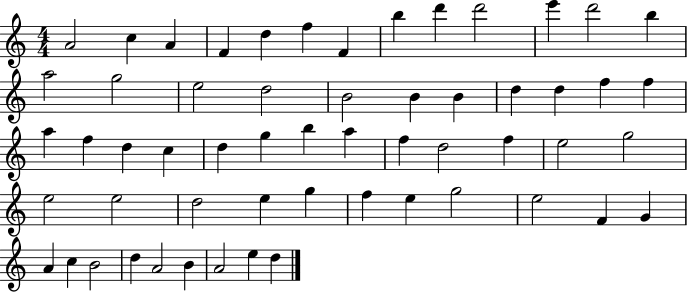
{
  \clef treble
  \numericTimeSignature
  \time 4/4
  \key c \major
  a'2 c''4 a'4 | f'4 d''4 f''4 f'4 | b''4 d'''4 d'''2 | e'''4 d'''2 b''4 | \break a''2 g''2 | e''2 d''2 | b'2 b'4 b'4 | d''4 d''4 f''4 f''4 | \break a''4 f''4 d''4 c''4 | d''4 g''4 b''4 a''4 | f''4 d''2 f''4 | e''2 g''2 | \break e''2 e''2 | d''2 e''4 g''4 | f''4 e''4 g''2 | e''2 f'4 g'4 | \break a'4 c''4 b'2 | d''4 a'2 b'4 | a'2 e''4 d''4 | \bar "|."
}